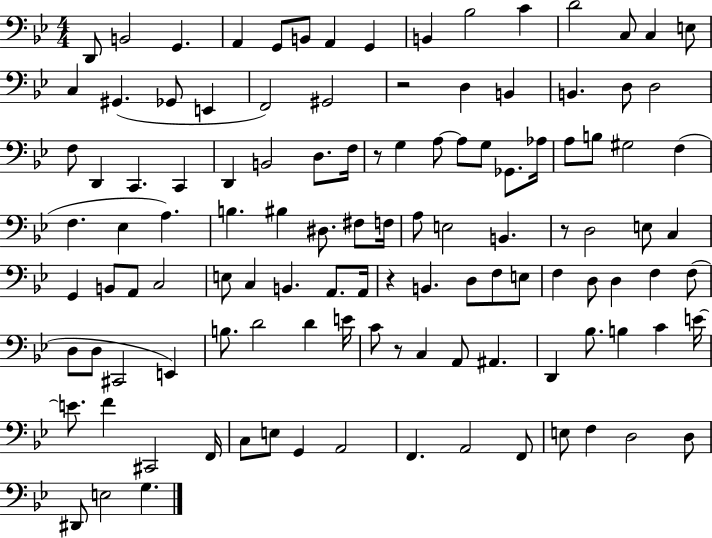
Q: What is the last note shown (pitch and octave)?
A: G3